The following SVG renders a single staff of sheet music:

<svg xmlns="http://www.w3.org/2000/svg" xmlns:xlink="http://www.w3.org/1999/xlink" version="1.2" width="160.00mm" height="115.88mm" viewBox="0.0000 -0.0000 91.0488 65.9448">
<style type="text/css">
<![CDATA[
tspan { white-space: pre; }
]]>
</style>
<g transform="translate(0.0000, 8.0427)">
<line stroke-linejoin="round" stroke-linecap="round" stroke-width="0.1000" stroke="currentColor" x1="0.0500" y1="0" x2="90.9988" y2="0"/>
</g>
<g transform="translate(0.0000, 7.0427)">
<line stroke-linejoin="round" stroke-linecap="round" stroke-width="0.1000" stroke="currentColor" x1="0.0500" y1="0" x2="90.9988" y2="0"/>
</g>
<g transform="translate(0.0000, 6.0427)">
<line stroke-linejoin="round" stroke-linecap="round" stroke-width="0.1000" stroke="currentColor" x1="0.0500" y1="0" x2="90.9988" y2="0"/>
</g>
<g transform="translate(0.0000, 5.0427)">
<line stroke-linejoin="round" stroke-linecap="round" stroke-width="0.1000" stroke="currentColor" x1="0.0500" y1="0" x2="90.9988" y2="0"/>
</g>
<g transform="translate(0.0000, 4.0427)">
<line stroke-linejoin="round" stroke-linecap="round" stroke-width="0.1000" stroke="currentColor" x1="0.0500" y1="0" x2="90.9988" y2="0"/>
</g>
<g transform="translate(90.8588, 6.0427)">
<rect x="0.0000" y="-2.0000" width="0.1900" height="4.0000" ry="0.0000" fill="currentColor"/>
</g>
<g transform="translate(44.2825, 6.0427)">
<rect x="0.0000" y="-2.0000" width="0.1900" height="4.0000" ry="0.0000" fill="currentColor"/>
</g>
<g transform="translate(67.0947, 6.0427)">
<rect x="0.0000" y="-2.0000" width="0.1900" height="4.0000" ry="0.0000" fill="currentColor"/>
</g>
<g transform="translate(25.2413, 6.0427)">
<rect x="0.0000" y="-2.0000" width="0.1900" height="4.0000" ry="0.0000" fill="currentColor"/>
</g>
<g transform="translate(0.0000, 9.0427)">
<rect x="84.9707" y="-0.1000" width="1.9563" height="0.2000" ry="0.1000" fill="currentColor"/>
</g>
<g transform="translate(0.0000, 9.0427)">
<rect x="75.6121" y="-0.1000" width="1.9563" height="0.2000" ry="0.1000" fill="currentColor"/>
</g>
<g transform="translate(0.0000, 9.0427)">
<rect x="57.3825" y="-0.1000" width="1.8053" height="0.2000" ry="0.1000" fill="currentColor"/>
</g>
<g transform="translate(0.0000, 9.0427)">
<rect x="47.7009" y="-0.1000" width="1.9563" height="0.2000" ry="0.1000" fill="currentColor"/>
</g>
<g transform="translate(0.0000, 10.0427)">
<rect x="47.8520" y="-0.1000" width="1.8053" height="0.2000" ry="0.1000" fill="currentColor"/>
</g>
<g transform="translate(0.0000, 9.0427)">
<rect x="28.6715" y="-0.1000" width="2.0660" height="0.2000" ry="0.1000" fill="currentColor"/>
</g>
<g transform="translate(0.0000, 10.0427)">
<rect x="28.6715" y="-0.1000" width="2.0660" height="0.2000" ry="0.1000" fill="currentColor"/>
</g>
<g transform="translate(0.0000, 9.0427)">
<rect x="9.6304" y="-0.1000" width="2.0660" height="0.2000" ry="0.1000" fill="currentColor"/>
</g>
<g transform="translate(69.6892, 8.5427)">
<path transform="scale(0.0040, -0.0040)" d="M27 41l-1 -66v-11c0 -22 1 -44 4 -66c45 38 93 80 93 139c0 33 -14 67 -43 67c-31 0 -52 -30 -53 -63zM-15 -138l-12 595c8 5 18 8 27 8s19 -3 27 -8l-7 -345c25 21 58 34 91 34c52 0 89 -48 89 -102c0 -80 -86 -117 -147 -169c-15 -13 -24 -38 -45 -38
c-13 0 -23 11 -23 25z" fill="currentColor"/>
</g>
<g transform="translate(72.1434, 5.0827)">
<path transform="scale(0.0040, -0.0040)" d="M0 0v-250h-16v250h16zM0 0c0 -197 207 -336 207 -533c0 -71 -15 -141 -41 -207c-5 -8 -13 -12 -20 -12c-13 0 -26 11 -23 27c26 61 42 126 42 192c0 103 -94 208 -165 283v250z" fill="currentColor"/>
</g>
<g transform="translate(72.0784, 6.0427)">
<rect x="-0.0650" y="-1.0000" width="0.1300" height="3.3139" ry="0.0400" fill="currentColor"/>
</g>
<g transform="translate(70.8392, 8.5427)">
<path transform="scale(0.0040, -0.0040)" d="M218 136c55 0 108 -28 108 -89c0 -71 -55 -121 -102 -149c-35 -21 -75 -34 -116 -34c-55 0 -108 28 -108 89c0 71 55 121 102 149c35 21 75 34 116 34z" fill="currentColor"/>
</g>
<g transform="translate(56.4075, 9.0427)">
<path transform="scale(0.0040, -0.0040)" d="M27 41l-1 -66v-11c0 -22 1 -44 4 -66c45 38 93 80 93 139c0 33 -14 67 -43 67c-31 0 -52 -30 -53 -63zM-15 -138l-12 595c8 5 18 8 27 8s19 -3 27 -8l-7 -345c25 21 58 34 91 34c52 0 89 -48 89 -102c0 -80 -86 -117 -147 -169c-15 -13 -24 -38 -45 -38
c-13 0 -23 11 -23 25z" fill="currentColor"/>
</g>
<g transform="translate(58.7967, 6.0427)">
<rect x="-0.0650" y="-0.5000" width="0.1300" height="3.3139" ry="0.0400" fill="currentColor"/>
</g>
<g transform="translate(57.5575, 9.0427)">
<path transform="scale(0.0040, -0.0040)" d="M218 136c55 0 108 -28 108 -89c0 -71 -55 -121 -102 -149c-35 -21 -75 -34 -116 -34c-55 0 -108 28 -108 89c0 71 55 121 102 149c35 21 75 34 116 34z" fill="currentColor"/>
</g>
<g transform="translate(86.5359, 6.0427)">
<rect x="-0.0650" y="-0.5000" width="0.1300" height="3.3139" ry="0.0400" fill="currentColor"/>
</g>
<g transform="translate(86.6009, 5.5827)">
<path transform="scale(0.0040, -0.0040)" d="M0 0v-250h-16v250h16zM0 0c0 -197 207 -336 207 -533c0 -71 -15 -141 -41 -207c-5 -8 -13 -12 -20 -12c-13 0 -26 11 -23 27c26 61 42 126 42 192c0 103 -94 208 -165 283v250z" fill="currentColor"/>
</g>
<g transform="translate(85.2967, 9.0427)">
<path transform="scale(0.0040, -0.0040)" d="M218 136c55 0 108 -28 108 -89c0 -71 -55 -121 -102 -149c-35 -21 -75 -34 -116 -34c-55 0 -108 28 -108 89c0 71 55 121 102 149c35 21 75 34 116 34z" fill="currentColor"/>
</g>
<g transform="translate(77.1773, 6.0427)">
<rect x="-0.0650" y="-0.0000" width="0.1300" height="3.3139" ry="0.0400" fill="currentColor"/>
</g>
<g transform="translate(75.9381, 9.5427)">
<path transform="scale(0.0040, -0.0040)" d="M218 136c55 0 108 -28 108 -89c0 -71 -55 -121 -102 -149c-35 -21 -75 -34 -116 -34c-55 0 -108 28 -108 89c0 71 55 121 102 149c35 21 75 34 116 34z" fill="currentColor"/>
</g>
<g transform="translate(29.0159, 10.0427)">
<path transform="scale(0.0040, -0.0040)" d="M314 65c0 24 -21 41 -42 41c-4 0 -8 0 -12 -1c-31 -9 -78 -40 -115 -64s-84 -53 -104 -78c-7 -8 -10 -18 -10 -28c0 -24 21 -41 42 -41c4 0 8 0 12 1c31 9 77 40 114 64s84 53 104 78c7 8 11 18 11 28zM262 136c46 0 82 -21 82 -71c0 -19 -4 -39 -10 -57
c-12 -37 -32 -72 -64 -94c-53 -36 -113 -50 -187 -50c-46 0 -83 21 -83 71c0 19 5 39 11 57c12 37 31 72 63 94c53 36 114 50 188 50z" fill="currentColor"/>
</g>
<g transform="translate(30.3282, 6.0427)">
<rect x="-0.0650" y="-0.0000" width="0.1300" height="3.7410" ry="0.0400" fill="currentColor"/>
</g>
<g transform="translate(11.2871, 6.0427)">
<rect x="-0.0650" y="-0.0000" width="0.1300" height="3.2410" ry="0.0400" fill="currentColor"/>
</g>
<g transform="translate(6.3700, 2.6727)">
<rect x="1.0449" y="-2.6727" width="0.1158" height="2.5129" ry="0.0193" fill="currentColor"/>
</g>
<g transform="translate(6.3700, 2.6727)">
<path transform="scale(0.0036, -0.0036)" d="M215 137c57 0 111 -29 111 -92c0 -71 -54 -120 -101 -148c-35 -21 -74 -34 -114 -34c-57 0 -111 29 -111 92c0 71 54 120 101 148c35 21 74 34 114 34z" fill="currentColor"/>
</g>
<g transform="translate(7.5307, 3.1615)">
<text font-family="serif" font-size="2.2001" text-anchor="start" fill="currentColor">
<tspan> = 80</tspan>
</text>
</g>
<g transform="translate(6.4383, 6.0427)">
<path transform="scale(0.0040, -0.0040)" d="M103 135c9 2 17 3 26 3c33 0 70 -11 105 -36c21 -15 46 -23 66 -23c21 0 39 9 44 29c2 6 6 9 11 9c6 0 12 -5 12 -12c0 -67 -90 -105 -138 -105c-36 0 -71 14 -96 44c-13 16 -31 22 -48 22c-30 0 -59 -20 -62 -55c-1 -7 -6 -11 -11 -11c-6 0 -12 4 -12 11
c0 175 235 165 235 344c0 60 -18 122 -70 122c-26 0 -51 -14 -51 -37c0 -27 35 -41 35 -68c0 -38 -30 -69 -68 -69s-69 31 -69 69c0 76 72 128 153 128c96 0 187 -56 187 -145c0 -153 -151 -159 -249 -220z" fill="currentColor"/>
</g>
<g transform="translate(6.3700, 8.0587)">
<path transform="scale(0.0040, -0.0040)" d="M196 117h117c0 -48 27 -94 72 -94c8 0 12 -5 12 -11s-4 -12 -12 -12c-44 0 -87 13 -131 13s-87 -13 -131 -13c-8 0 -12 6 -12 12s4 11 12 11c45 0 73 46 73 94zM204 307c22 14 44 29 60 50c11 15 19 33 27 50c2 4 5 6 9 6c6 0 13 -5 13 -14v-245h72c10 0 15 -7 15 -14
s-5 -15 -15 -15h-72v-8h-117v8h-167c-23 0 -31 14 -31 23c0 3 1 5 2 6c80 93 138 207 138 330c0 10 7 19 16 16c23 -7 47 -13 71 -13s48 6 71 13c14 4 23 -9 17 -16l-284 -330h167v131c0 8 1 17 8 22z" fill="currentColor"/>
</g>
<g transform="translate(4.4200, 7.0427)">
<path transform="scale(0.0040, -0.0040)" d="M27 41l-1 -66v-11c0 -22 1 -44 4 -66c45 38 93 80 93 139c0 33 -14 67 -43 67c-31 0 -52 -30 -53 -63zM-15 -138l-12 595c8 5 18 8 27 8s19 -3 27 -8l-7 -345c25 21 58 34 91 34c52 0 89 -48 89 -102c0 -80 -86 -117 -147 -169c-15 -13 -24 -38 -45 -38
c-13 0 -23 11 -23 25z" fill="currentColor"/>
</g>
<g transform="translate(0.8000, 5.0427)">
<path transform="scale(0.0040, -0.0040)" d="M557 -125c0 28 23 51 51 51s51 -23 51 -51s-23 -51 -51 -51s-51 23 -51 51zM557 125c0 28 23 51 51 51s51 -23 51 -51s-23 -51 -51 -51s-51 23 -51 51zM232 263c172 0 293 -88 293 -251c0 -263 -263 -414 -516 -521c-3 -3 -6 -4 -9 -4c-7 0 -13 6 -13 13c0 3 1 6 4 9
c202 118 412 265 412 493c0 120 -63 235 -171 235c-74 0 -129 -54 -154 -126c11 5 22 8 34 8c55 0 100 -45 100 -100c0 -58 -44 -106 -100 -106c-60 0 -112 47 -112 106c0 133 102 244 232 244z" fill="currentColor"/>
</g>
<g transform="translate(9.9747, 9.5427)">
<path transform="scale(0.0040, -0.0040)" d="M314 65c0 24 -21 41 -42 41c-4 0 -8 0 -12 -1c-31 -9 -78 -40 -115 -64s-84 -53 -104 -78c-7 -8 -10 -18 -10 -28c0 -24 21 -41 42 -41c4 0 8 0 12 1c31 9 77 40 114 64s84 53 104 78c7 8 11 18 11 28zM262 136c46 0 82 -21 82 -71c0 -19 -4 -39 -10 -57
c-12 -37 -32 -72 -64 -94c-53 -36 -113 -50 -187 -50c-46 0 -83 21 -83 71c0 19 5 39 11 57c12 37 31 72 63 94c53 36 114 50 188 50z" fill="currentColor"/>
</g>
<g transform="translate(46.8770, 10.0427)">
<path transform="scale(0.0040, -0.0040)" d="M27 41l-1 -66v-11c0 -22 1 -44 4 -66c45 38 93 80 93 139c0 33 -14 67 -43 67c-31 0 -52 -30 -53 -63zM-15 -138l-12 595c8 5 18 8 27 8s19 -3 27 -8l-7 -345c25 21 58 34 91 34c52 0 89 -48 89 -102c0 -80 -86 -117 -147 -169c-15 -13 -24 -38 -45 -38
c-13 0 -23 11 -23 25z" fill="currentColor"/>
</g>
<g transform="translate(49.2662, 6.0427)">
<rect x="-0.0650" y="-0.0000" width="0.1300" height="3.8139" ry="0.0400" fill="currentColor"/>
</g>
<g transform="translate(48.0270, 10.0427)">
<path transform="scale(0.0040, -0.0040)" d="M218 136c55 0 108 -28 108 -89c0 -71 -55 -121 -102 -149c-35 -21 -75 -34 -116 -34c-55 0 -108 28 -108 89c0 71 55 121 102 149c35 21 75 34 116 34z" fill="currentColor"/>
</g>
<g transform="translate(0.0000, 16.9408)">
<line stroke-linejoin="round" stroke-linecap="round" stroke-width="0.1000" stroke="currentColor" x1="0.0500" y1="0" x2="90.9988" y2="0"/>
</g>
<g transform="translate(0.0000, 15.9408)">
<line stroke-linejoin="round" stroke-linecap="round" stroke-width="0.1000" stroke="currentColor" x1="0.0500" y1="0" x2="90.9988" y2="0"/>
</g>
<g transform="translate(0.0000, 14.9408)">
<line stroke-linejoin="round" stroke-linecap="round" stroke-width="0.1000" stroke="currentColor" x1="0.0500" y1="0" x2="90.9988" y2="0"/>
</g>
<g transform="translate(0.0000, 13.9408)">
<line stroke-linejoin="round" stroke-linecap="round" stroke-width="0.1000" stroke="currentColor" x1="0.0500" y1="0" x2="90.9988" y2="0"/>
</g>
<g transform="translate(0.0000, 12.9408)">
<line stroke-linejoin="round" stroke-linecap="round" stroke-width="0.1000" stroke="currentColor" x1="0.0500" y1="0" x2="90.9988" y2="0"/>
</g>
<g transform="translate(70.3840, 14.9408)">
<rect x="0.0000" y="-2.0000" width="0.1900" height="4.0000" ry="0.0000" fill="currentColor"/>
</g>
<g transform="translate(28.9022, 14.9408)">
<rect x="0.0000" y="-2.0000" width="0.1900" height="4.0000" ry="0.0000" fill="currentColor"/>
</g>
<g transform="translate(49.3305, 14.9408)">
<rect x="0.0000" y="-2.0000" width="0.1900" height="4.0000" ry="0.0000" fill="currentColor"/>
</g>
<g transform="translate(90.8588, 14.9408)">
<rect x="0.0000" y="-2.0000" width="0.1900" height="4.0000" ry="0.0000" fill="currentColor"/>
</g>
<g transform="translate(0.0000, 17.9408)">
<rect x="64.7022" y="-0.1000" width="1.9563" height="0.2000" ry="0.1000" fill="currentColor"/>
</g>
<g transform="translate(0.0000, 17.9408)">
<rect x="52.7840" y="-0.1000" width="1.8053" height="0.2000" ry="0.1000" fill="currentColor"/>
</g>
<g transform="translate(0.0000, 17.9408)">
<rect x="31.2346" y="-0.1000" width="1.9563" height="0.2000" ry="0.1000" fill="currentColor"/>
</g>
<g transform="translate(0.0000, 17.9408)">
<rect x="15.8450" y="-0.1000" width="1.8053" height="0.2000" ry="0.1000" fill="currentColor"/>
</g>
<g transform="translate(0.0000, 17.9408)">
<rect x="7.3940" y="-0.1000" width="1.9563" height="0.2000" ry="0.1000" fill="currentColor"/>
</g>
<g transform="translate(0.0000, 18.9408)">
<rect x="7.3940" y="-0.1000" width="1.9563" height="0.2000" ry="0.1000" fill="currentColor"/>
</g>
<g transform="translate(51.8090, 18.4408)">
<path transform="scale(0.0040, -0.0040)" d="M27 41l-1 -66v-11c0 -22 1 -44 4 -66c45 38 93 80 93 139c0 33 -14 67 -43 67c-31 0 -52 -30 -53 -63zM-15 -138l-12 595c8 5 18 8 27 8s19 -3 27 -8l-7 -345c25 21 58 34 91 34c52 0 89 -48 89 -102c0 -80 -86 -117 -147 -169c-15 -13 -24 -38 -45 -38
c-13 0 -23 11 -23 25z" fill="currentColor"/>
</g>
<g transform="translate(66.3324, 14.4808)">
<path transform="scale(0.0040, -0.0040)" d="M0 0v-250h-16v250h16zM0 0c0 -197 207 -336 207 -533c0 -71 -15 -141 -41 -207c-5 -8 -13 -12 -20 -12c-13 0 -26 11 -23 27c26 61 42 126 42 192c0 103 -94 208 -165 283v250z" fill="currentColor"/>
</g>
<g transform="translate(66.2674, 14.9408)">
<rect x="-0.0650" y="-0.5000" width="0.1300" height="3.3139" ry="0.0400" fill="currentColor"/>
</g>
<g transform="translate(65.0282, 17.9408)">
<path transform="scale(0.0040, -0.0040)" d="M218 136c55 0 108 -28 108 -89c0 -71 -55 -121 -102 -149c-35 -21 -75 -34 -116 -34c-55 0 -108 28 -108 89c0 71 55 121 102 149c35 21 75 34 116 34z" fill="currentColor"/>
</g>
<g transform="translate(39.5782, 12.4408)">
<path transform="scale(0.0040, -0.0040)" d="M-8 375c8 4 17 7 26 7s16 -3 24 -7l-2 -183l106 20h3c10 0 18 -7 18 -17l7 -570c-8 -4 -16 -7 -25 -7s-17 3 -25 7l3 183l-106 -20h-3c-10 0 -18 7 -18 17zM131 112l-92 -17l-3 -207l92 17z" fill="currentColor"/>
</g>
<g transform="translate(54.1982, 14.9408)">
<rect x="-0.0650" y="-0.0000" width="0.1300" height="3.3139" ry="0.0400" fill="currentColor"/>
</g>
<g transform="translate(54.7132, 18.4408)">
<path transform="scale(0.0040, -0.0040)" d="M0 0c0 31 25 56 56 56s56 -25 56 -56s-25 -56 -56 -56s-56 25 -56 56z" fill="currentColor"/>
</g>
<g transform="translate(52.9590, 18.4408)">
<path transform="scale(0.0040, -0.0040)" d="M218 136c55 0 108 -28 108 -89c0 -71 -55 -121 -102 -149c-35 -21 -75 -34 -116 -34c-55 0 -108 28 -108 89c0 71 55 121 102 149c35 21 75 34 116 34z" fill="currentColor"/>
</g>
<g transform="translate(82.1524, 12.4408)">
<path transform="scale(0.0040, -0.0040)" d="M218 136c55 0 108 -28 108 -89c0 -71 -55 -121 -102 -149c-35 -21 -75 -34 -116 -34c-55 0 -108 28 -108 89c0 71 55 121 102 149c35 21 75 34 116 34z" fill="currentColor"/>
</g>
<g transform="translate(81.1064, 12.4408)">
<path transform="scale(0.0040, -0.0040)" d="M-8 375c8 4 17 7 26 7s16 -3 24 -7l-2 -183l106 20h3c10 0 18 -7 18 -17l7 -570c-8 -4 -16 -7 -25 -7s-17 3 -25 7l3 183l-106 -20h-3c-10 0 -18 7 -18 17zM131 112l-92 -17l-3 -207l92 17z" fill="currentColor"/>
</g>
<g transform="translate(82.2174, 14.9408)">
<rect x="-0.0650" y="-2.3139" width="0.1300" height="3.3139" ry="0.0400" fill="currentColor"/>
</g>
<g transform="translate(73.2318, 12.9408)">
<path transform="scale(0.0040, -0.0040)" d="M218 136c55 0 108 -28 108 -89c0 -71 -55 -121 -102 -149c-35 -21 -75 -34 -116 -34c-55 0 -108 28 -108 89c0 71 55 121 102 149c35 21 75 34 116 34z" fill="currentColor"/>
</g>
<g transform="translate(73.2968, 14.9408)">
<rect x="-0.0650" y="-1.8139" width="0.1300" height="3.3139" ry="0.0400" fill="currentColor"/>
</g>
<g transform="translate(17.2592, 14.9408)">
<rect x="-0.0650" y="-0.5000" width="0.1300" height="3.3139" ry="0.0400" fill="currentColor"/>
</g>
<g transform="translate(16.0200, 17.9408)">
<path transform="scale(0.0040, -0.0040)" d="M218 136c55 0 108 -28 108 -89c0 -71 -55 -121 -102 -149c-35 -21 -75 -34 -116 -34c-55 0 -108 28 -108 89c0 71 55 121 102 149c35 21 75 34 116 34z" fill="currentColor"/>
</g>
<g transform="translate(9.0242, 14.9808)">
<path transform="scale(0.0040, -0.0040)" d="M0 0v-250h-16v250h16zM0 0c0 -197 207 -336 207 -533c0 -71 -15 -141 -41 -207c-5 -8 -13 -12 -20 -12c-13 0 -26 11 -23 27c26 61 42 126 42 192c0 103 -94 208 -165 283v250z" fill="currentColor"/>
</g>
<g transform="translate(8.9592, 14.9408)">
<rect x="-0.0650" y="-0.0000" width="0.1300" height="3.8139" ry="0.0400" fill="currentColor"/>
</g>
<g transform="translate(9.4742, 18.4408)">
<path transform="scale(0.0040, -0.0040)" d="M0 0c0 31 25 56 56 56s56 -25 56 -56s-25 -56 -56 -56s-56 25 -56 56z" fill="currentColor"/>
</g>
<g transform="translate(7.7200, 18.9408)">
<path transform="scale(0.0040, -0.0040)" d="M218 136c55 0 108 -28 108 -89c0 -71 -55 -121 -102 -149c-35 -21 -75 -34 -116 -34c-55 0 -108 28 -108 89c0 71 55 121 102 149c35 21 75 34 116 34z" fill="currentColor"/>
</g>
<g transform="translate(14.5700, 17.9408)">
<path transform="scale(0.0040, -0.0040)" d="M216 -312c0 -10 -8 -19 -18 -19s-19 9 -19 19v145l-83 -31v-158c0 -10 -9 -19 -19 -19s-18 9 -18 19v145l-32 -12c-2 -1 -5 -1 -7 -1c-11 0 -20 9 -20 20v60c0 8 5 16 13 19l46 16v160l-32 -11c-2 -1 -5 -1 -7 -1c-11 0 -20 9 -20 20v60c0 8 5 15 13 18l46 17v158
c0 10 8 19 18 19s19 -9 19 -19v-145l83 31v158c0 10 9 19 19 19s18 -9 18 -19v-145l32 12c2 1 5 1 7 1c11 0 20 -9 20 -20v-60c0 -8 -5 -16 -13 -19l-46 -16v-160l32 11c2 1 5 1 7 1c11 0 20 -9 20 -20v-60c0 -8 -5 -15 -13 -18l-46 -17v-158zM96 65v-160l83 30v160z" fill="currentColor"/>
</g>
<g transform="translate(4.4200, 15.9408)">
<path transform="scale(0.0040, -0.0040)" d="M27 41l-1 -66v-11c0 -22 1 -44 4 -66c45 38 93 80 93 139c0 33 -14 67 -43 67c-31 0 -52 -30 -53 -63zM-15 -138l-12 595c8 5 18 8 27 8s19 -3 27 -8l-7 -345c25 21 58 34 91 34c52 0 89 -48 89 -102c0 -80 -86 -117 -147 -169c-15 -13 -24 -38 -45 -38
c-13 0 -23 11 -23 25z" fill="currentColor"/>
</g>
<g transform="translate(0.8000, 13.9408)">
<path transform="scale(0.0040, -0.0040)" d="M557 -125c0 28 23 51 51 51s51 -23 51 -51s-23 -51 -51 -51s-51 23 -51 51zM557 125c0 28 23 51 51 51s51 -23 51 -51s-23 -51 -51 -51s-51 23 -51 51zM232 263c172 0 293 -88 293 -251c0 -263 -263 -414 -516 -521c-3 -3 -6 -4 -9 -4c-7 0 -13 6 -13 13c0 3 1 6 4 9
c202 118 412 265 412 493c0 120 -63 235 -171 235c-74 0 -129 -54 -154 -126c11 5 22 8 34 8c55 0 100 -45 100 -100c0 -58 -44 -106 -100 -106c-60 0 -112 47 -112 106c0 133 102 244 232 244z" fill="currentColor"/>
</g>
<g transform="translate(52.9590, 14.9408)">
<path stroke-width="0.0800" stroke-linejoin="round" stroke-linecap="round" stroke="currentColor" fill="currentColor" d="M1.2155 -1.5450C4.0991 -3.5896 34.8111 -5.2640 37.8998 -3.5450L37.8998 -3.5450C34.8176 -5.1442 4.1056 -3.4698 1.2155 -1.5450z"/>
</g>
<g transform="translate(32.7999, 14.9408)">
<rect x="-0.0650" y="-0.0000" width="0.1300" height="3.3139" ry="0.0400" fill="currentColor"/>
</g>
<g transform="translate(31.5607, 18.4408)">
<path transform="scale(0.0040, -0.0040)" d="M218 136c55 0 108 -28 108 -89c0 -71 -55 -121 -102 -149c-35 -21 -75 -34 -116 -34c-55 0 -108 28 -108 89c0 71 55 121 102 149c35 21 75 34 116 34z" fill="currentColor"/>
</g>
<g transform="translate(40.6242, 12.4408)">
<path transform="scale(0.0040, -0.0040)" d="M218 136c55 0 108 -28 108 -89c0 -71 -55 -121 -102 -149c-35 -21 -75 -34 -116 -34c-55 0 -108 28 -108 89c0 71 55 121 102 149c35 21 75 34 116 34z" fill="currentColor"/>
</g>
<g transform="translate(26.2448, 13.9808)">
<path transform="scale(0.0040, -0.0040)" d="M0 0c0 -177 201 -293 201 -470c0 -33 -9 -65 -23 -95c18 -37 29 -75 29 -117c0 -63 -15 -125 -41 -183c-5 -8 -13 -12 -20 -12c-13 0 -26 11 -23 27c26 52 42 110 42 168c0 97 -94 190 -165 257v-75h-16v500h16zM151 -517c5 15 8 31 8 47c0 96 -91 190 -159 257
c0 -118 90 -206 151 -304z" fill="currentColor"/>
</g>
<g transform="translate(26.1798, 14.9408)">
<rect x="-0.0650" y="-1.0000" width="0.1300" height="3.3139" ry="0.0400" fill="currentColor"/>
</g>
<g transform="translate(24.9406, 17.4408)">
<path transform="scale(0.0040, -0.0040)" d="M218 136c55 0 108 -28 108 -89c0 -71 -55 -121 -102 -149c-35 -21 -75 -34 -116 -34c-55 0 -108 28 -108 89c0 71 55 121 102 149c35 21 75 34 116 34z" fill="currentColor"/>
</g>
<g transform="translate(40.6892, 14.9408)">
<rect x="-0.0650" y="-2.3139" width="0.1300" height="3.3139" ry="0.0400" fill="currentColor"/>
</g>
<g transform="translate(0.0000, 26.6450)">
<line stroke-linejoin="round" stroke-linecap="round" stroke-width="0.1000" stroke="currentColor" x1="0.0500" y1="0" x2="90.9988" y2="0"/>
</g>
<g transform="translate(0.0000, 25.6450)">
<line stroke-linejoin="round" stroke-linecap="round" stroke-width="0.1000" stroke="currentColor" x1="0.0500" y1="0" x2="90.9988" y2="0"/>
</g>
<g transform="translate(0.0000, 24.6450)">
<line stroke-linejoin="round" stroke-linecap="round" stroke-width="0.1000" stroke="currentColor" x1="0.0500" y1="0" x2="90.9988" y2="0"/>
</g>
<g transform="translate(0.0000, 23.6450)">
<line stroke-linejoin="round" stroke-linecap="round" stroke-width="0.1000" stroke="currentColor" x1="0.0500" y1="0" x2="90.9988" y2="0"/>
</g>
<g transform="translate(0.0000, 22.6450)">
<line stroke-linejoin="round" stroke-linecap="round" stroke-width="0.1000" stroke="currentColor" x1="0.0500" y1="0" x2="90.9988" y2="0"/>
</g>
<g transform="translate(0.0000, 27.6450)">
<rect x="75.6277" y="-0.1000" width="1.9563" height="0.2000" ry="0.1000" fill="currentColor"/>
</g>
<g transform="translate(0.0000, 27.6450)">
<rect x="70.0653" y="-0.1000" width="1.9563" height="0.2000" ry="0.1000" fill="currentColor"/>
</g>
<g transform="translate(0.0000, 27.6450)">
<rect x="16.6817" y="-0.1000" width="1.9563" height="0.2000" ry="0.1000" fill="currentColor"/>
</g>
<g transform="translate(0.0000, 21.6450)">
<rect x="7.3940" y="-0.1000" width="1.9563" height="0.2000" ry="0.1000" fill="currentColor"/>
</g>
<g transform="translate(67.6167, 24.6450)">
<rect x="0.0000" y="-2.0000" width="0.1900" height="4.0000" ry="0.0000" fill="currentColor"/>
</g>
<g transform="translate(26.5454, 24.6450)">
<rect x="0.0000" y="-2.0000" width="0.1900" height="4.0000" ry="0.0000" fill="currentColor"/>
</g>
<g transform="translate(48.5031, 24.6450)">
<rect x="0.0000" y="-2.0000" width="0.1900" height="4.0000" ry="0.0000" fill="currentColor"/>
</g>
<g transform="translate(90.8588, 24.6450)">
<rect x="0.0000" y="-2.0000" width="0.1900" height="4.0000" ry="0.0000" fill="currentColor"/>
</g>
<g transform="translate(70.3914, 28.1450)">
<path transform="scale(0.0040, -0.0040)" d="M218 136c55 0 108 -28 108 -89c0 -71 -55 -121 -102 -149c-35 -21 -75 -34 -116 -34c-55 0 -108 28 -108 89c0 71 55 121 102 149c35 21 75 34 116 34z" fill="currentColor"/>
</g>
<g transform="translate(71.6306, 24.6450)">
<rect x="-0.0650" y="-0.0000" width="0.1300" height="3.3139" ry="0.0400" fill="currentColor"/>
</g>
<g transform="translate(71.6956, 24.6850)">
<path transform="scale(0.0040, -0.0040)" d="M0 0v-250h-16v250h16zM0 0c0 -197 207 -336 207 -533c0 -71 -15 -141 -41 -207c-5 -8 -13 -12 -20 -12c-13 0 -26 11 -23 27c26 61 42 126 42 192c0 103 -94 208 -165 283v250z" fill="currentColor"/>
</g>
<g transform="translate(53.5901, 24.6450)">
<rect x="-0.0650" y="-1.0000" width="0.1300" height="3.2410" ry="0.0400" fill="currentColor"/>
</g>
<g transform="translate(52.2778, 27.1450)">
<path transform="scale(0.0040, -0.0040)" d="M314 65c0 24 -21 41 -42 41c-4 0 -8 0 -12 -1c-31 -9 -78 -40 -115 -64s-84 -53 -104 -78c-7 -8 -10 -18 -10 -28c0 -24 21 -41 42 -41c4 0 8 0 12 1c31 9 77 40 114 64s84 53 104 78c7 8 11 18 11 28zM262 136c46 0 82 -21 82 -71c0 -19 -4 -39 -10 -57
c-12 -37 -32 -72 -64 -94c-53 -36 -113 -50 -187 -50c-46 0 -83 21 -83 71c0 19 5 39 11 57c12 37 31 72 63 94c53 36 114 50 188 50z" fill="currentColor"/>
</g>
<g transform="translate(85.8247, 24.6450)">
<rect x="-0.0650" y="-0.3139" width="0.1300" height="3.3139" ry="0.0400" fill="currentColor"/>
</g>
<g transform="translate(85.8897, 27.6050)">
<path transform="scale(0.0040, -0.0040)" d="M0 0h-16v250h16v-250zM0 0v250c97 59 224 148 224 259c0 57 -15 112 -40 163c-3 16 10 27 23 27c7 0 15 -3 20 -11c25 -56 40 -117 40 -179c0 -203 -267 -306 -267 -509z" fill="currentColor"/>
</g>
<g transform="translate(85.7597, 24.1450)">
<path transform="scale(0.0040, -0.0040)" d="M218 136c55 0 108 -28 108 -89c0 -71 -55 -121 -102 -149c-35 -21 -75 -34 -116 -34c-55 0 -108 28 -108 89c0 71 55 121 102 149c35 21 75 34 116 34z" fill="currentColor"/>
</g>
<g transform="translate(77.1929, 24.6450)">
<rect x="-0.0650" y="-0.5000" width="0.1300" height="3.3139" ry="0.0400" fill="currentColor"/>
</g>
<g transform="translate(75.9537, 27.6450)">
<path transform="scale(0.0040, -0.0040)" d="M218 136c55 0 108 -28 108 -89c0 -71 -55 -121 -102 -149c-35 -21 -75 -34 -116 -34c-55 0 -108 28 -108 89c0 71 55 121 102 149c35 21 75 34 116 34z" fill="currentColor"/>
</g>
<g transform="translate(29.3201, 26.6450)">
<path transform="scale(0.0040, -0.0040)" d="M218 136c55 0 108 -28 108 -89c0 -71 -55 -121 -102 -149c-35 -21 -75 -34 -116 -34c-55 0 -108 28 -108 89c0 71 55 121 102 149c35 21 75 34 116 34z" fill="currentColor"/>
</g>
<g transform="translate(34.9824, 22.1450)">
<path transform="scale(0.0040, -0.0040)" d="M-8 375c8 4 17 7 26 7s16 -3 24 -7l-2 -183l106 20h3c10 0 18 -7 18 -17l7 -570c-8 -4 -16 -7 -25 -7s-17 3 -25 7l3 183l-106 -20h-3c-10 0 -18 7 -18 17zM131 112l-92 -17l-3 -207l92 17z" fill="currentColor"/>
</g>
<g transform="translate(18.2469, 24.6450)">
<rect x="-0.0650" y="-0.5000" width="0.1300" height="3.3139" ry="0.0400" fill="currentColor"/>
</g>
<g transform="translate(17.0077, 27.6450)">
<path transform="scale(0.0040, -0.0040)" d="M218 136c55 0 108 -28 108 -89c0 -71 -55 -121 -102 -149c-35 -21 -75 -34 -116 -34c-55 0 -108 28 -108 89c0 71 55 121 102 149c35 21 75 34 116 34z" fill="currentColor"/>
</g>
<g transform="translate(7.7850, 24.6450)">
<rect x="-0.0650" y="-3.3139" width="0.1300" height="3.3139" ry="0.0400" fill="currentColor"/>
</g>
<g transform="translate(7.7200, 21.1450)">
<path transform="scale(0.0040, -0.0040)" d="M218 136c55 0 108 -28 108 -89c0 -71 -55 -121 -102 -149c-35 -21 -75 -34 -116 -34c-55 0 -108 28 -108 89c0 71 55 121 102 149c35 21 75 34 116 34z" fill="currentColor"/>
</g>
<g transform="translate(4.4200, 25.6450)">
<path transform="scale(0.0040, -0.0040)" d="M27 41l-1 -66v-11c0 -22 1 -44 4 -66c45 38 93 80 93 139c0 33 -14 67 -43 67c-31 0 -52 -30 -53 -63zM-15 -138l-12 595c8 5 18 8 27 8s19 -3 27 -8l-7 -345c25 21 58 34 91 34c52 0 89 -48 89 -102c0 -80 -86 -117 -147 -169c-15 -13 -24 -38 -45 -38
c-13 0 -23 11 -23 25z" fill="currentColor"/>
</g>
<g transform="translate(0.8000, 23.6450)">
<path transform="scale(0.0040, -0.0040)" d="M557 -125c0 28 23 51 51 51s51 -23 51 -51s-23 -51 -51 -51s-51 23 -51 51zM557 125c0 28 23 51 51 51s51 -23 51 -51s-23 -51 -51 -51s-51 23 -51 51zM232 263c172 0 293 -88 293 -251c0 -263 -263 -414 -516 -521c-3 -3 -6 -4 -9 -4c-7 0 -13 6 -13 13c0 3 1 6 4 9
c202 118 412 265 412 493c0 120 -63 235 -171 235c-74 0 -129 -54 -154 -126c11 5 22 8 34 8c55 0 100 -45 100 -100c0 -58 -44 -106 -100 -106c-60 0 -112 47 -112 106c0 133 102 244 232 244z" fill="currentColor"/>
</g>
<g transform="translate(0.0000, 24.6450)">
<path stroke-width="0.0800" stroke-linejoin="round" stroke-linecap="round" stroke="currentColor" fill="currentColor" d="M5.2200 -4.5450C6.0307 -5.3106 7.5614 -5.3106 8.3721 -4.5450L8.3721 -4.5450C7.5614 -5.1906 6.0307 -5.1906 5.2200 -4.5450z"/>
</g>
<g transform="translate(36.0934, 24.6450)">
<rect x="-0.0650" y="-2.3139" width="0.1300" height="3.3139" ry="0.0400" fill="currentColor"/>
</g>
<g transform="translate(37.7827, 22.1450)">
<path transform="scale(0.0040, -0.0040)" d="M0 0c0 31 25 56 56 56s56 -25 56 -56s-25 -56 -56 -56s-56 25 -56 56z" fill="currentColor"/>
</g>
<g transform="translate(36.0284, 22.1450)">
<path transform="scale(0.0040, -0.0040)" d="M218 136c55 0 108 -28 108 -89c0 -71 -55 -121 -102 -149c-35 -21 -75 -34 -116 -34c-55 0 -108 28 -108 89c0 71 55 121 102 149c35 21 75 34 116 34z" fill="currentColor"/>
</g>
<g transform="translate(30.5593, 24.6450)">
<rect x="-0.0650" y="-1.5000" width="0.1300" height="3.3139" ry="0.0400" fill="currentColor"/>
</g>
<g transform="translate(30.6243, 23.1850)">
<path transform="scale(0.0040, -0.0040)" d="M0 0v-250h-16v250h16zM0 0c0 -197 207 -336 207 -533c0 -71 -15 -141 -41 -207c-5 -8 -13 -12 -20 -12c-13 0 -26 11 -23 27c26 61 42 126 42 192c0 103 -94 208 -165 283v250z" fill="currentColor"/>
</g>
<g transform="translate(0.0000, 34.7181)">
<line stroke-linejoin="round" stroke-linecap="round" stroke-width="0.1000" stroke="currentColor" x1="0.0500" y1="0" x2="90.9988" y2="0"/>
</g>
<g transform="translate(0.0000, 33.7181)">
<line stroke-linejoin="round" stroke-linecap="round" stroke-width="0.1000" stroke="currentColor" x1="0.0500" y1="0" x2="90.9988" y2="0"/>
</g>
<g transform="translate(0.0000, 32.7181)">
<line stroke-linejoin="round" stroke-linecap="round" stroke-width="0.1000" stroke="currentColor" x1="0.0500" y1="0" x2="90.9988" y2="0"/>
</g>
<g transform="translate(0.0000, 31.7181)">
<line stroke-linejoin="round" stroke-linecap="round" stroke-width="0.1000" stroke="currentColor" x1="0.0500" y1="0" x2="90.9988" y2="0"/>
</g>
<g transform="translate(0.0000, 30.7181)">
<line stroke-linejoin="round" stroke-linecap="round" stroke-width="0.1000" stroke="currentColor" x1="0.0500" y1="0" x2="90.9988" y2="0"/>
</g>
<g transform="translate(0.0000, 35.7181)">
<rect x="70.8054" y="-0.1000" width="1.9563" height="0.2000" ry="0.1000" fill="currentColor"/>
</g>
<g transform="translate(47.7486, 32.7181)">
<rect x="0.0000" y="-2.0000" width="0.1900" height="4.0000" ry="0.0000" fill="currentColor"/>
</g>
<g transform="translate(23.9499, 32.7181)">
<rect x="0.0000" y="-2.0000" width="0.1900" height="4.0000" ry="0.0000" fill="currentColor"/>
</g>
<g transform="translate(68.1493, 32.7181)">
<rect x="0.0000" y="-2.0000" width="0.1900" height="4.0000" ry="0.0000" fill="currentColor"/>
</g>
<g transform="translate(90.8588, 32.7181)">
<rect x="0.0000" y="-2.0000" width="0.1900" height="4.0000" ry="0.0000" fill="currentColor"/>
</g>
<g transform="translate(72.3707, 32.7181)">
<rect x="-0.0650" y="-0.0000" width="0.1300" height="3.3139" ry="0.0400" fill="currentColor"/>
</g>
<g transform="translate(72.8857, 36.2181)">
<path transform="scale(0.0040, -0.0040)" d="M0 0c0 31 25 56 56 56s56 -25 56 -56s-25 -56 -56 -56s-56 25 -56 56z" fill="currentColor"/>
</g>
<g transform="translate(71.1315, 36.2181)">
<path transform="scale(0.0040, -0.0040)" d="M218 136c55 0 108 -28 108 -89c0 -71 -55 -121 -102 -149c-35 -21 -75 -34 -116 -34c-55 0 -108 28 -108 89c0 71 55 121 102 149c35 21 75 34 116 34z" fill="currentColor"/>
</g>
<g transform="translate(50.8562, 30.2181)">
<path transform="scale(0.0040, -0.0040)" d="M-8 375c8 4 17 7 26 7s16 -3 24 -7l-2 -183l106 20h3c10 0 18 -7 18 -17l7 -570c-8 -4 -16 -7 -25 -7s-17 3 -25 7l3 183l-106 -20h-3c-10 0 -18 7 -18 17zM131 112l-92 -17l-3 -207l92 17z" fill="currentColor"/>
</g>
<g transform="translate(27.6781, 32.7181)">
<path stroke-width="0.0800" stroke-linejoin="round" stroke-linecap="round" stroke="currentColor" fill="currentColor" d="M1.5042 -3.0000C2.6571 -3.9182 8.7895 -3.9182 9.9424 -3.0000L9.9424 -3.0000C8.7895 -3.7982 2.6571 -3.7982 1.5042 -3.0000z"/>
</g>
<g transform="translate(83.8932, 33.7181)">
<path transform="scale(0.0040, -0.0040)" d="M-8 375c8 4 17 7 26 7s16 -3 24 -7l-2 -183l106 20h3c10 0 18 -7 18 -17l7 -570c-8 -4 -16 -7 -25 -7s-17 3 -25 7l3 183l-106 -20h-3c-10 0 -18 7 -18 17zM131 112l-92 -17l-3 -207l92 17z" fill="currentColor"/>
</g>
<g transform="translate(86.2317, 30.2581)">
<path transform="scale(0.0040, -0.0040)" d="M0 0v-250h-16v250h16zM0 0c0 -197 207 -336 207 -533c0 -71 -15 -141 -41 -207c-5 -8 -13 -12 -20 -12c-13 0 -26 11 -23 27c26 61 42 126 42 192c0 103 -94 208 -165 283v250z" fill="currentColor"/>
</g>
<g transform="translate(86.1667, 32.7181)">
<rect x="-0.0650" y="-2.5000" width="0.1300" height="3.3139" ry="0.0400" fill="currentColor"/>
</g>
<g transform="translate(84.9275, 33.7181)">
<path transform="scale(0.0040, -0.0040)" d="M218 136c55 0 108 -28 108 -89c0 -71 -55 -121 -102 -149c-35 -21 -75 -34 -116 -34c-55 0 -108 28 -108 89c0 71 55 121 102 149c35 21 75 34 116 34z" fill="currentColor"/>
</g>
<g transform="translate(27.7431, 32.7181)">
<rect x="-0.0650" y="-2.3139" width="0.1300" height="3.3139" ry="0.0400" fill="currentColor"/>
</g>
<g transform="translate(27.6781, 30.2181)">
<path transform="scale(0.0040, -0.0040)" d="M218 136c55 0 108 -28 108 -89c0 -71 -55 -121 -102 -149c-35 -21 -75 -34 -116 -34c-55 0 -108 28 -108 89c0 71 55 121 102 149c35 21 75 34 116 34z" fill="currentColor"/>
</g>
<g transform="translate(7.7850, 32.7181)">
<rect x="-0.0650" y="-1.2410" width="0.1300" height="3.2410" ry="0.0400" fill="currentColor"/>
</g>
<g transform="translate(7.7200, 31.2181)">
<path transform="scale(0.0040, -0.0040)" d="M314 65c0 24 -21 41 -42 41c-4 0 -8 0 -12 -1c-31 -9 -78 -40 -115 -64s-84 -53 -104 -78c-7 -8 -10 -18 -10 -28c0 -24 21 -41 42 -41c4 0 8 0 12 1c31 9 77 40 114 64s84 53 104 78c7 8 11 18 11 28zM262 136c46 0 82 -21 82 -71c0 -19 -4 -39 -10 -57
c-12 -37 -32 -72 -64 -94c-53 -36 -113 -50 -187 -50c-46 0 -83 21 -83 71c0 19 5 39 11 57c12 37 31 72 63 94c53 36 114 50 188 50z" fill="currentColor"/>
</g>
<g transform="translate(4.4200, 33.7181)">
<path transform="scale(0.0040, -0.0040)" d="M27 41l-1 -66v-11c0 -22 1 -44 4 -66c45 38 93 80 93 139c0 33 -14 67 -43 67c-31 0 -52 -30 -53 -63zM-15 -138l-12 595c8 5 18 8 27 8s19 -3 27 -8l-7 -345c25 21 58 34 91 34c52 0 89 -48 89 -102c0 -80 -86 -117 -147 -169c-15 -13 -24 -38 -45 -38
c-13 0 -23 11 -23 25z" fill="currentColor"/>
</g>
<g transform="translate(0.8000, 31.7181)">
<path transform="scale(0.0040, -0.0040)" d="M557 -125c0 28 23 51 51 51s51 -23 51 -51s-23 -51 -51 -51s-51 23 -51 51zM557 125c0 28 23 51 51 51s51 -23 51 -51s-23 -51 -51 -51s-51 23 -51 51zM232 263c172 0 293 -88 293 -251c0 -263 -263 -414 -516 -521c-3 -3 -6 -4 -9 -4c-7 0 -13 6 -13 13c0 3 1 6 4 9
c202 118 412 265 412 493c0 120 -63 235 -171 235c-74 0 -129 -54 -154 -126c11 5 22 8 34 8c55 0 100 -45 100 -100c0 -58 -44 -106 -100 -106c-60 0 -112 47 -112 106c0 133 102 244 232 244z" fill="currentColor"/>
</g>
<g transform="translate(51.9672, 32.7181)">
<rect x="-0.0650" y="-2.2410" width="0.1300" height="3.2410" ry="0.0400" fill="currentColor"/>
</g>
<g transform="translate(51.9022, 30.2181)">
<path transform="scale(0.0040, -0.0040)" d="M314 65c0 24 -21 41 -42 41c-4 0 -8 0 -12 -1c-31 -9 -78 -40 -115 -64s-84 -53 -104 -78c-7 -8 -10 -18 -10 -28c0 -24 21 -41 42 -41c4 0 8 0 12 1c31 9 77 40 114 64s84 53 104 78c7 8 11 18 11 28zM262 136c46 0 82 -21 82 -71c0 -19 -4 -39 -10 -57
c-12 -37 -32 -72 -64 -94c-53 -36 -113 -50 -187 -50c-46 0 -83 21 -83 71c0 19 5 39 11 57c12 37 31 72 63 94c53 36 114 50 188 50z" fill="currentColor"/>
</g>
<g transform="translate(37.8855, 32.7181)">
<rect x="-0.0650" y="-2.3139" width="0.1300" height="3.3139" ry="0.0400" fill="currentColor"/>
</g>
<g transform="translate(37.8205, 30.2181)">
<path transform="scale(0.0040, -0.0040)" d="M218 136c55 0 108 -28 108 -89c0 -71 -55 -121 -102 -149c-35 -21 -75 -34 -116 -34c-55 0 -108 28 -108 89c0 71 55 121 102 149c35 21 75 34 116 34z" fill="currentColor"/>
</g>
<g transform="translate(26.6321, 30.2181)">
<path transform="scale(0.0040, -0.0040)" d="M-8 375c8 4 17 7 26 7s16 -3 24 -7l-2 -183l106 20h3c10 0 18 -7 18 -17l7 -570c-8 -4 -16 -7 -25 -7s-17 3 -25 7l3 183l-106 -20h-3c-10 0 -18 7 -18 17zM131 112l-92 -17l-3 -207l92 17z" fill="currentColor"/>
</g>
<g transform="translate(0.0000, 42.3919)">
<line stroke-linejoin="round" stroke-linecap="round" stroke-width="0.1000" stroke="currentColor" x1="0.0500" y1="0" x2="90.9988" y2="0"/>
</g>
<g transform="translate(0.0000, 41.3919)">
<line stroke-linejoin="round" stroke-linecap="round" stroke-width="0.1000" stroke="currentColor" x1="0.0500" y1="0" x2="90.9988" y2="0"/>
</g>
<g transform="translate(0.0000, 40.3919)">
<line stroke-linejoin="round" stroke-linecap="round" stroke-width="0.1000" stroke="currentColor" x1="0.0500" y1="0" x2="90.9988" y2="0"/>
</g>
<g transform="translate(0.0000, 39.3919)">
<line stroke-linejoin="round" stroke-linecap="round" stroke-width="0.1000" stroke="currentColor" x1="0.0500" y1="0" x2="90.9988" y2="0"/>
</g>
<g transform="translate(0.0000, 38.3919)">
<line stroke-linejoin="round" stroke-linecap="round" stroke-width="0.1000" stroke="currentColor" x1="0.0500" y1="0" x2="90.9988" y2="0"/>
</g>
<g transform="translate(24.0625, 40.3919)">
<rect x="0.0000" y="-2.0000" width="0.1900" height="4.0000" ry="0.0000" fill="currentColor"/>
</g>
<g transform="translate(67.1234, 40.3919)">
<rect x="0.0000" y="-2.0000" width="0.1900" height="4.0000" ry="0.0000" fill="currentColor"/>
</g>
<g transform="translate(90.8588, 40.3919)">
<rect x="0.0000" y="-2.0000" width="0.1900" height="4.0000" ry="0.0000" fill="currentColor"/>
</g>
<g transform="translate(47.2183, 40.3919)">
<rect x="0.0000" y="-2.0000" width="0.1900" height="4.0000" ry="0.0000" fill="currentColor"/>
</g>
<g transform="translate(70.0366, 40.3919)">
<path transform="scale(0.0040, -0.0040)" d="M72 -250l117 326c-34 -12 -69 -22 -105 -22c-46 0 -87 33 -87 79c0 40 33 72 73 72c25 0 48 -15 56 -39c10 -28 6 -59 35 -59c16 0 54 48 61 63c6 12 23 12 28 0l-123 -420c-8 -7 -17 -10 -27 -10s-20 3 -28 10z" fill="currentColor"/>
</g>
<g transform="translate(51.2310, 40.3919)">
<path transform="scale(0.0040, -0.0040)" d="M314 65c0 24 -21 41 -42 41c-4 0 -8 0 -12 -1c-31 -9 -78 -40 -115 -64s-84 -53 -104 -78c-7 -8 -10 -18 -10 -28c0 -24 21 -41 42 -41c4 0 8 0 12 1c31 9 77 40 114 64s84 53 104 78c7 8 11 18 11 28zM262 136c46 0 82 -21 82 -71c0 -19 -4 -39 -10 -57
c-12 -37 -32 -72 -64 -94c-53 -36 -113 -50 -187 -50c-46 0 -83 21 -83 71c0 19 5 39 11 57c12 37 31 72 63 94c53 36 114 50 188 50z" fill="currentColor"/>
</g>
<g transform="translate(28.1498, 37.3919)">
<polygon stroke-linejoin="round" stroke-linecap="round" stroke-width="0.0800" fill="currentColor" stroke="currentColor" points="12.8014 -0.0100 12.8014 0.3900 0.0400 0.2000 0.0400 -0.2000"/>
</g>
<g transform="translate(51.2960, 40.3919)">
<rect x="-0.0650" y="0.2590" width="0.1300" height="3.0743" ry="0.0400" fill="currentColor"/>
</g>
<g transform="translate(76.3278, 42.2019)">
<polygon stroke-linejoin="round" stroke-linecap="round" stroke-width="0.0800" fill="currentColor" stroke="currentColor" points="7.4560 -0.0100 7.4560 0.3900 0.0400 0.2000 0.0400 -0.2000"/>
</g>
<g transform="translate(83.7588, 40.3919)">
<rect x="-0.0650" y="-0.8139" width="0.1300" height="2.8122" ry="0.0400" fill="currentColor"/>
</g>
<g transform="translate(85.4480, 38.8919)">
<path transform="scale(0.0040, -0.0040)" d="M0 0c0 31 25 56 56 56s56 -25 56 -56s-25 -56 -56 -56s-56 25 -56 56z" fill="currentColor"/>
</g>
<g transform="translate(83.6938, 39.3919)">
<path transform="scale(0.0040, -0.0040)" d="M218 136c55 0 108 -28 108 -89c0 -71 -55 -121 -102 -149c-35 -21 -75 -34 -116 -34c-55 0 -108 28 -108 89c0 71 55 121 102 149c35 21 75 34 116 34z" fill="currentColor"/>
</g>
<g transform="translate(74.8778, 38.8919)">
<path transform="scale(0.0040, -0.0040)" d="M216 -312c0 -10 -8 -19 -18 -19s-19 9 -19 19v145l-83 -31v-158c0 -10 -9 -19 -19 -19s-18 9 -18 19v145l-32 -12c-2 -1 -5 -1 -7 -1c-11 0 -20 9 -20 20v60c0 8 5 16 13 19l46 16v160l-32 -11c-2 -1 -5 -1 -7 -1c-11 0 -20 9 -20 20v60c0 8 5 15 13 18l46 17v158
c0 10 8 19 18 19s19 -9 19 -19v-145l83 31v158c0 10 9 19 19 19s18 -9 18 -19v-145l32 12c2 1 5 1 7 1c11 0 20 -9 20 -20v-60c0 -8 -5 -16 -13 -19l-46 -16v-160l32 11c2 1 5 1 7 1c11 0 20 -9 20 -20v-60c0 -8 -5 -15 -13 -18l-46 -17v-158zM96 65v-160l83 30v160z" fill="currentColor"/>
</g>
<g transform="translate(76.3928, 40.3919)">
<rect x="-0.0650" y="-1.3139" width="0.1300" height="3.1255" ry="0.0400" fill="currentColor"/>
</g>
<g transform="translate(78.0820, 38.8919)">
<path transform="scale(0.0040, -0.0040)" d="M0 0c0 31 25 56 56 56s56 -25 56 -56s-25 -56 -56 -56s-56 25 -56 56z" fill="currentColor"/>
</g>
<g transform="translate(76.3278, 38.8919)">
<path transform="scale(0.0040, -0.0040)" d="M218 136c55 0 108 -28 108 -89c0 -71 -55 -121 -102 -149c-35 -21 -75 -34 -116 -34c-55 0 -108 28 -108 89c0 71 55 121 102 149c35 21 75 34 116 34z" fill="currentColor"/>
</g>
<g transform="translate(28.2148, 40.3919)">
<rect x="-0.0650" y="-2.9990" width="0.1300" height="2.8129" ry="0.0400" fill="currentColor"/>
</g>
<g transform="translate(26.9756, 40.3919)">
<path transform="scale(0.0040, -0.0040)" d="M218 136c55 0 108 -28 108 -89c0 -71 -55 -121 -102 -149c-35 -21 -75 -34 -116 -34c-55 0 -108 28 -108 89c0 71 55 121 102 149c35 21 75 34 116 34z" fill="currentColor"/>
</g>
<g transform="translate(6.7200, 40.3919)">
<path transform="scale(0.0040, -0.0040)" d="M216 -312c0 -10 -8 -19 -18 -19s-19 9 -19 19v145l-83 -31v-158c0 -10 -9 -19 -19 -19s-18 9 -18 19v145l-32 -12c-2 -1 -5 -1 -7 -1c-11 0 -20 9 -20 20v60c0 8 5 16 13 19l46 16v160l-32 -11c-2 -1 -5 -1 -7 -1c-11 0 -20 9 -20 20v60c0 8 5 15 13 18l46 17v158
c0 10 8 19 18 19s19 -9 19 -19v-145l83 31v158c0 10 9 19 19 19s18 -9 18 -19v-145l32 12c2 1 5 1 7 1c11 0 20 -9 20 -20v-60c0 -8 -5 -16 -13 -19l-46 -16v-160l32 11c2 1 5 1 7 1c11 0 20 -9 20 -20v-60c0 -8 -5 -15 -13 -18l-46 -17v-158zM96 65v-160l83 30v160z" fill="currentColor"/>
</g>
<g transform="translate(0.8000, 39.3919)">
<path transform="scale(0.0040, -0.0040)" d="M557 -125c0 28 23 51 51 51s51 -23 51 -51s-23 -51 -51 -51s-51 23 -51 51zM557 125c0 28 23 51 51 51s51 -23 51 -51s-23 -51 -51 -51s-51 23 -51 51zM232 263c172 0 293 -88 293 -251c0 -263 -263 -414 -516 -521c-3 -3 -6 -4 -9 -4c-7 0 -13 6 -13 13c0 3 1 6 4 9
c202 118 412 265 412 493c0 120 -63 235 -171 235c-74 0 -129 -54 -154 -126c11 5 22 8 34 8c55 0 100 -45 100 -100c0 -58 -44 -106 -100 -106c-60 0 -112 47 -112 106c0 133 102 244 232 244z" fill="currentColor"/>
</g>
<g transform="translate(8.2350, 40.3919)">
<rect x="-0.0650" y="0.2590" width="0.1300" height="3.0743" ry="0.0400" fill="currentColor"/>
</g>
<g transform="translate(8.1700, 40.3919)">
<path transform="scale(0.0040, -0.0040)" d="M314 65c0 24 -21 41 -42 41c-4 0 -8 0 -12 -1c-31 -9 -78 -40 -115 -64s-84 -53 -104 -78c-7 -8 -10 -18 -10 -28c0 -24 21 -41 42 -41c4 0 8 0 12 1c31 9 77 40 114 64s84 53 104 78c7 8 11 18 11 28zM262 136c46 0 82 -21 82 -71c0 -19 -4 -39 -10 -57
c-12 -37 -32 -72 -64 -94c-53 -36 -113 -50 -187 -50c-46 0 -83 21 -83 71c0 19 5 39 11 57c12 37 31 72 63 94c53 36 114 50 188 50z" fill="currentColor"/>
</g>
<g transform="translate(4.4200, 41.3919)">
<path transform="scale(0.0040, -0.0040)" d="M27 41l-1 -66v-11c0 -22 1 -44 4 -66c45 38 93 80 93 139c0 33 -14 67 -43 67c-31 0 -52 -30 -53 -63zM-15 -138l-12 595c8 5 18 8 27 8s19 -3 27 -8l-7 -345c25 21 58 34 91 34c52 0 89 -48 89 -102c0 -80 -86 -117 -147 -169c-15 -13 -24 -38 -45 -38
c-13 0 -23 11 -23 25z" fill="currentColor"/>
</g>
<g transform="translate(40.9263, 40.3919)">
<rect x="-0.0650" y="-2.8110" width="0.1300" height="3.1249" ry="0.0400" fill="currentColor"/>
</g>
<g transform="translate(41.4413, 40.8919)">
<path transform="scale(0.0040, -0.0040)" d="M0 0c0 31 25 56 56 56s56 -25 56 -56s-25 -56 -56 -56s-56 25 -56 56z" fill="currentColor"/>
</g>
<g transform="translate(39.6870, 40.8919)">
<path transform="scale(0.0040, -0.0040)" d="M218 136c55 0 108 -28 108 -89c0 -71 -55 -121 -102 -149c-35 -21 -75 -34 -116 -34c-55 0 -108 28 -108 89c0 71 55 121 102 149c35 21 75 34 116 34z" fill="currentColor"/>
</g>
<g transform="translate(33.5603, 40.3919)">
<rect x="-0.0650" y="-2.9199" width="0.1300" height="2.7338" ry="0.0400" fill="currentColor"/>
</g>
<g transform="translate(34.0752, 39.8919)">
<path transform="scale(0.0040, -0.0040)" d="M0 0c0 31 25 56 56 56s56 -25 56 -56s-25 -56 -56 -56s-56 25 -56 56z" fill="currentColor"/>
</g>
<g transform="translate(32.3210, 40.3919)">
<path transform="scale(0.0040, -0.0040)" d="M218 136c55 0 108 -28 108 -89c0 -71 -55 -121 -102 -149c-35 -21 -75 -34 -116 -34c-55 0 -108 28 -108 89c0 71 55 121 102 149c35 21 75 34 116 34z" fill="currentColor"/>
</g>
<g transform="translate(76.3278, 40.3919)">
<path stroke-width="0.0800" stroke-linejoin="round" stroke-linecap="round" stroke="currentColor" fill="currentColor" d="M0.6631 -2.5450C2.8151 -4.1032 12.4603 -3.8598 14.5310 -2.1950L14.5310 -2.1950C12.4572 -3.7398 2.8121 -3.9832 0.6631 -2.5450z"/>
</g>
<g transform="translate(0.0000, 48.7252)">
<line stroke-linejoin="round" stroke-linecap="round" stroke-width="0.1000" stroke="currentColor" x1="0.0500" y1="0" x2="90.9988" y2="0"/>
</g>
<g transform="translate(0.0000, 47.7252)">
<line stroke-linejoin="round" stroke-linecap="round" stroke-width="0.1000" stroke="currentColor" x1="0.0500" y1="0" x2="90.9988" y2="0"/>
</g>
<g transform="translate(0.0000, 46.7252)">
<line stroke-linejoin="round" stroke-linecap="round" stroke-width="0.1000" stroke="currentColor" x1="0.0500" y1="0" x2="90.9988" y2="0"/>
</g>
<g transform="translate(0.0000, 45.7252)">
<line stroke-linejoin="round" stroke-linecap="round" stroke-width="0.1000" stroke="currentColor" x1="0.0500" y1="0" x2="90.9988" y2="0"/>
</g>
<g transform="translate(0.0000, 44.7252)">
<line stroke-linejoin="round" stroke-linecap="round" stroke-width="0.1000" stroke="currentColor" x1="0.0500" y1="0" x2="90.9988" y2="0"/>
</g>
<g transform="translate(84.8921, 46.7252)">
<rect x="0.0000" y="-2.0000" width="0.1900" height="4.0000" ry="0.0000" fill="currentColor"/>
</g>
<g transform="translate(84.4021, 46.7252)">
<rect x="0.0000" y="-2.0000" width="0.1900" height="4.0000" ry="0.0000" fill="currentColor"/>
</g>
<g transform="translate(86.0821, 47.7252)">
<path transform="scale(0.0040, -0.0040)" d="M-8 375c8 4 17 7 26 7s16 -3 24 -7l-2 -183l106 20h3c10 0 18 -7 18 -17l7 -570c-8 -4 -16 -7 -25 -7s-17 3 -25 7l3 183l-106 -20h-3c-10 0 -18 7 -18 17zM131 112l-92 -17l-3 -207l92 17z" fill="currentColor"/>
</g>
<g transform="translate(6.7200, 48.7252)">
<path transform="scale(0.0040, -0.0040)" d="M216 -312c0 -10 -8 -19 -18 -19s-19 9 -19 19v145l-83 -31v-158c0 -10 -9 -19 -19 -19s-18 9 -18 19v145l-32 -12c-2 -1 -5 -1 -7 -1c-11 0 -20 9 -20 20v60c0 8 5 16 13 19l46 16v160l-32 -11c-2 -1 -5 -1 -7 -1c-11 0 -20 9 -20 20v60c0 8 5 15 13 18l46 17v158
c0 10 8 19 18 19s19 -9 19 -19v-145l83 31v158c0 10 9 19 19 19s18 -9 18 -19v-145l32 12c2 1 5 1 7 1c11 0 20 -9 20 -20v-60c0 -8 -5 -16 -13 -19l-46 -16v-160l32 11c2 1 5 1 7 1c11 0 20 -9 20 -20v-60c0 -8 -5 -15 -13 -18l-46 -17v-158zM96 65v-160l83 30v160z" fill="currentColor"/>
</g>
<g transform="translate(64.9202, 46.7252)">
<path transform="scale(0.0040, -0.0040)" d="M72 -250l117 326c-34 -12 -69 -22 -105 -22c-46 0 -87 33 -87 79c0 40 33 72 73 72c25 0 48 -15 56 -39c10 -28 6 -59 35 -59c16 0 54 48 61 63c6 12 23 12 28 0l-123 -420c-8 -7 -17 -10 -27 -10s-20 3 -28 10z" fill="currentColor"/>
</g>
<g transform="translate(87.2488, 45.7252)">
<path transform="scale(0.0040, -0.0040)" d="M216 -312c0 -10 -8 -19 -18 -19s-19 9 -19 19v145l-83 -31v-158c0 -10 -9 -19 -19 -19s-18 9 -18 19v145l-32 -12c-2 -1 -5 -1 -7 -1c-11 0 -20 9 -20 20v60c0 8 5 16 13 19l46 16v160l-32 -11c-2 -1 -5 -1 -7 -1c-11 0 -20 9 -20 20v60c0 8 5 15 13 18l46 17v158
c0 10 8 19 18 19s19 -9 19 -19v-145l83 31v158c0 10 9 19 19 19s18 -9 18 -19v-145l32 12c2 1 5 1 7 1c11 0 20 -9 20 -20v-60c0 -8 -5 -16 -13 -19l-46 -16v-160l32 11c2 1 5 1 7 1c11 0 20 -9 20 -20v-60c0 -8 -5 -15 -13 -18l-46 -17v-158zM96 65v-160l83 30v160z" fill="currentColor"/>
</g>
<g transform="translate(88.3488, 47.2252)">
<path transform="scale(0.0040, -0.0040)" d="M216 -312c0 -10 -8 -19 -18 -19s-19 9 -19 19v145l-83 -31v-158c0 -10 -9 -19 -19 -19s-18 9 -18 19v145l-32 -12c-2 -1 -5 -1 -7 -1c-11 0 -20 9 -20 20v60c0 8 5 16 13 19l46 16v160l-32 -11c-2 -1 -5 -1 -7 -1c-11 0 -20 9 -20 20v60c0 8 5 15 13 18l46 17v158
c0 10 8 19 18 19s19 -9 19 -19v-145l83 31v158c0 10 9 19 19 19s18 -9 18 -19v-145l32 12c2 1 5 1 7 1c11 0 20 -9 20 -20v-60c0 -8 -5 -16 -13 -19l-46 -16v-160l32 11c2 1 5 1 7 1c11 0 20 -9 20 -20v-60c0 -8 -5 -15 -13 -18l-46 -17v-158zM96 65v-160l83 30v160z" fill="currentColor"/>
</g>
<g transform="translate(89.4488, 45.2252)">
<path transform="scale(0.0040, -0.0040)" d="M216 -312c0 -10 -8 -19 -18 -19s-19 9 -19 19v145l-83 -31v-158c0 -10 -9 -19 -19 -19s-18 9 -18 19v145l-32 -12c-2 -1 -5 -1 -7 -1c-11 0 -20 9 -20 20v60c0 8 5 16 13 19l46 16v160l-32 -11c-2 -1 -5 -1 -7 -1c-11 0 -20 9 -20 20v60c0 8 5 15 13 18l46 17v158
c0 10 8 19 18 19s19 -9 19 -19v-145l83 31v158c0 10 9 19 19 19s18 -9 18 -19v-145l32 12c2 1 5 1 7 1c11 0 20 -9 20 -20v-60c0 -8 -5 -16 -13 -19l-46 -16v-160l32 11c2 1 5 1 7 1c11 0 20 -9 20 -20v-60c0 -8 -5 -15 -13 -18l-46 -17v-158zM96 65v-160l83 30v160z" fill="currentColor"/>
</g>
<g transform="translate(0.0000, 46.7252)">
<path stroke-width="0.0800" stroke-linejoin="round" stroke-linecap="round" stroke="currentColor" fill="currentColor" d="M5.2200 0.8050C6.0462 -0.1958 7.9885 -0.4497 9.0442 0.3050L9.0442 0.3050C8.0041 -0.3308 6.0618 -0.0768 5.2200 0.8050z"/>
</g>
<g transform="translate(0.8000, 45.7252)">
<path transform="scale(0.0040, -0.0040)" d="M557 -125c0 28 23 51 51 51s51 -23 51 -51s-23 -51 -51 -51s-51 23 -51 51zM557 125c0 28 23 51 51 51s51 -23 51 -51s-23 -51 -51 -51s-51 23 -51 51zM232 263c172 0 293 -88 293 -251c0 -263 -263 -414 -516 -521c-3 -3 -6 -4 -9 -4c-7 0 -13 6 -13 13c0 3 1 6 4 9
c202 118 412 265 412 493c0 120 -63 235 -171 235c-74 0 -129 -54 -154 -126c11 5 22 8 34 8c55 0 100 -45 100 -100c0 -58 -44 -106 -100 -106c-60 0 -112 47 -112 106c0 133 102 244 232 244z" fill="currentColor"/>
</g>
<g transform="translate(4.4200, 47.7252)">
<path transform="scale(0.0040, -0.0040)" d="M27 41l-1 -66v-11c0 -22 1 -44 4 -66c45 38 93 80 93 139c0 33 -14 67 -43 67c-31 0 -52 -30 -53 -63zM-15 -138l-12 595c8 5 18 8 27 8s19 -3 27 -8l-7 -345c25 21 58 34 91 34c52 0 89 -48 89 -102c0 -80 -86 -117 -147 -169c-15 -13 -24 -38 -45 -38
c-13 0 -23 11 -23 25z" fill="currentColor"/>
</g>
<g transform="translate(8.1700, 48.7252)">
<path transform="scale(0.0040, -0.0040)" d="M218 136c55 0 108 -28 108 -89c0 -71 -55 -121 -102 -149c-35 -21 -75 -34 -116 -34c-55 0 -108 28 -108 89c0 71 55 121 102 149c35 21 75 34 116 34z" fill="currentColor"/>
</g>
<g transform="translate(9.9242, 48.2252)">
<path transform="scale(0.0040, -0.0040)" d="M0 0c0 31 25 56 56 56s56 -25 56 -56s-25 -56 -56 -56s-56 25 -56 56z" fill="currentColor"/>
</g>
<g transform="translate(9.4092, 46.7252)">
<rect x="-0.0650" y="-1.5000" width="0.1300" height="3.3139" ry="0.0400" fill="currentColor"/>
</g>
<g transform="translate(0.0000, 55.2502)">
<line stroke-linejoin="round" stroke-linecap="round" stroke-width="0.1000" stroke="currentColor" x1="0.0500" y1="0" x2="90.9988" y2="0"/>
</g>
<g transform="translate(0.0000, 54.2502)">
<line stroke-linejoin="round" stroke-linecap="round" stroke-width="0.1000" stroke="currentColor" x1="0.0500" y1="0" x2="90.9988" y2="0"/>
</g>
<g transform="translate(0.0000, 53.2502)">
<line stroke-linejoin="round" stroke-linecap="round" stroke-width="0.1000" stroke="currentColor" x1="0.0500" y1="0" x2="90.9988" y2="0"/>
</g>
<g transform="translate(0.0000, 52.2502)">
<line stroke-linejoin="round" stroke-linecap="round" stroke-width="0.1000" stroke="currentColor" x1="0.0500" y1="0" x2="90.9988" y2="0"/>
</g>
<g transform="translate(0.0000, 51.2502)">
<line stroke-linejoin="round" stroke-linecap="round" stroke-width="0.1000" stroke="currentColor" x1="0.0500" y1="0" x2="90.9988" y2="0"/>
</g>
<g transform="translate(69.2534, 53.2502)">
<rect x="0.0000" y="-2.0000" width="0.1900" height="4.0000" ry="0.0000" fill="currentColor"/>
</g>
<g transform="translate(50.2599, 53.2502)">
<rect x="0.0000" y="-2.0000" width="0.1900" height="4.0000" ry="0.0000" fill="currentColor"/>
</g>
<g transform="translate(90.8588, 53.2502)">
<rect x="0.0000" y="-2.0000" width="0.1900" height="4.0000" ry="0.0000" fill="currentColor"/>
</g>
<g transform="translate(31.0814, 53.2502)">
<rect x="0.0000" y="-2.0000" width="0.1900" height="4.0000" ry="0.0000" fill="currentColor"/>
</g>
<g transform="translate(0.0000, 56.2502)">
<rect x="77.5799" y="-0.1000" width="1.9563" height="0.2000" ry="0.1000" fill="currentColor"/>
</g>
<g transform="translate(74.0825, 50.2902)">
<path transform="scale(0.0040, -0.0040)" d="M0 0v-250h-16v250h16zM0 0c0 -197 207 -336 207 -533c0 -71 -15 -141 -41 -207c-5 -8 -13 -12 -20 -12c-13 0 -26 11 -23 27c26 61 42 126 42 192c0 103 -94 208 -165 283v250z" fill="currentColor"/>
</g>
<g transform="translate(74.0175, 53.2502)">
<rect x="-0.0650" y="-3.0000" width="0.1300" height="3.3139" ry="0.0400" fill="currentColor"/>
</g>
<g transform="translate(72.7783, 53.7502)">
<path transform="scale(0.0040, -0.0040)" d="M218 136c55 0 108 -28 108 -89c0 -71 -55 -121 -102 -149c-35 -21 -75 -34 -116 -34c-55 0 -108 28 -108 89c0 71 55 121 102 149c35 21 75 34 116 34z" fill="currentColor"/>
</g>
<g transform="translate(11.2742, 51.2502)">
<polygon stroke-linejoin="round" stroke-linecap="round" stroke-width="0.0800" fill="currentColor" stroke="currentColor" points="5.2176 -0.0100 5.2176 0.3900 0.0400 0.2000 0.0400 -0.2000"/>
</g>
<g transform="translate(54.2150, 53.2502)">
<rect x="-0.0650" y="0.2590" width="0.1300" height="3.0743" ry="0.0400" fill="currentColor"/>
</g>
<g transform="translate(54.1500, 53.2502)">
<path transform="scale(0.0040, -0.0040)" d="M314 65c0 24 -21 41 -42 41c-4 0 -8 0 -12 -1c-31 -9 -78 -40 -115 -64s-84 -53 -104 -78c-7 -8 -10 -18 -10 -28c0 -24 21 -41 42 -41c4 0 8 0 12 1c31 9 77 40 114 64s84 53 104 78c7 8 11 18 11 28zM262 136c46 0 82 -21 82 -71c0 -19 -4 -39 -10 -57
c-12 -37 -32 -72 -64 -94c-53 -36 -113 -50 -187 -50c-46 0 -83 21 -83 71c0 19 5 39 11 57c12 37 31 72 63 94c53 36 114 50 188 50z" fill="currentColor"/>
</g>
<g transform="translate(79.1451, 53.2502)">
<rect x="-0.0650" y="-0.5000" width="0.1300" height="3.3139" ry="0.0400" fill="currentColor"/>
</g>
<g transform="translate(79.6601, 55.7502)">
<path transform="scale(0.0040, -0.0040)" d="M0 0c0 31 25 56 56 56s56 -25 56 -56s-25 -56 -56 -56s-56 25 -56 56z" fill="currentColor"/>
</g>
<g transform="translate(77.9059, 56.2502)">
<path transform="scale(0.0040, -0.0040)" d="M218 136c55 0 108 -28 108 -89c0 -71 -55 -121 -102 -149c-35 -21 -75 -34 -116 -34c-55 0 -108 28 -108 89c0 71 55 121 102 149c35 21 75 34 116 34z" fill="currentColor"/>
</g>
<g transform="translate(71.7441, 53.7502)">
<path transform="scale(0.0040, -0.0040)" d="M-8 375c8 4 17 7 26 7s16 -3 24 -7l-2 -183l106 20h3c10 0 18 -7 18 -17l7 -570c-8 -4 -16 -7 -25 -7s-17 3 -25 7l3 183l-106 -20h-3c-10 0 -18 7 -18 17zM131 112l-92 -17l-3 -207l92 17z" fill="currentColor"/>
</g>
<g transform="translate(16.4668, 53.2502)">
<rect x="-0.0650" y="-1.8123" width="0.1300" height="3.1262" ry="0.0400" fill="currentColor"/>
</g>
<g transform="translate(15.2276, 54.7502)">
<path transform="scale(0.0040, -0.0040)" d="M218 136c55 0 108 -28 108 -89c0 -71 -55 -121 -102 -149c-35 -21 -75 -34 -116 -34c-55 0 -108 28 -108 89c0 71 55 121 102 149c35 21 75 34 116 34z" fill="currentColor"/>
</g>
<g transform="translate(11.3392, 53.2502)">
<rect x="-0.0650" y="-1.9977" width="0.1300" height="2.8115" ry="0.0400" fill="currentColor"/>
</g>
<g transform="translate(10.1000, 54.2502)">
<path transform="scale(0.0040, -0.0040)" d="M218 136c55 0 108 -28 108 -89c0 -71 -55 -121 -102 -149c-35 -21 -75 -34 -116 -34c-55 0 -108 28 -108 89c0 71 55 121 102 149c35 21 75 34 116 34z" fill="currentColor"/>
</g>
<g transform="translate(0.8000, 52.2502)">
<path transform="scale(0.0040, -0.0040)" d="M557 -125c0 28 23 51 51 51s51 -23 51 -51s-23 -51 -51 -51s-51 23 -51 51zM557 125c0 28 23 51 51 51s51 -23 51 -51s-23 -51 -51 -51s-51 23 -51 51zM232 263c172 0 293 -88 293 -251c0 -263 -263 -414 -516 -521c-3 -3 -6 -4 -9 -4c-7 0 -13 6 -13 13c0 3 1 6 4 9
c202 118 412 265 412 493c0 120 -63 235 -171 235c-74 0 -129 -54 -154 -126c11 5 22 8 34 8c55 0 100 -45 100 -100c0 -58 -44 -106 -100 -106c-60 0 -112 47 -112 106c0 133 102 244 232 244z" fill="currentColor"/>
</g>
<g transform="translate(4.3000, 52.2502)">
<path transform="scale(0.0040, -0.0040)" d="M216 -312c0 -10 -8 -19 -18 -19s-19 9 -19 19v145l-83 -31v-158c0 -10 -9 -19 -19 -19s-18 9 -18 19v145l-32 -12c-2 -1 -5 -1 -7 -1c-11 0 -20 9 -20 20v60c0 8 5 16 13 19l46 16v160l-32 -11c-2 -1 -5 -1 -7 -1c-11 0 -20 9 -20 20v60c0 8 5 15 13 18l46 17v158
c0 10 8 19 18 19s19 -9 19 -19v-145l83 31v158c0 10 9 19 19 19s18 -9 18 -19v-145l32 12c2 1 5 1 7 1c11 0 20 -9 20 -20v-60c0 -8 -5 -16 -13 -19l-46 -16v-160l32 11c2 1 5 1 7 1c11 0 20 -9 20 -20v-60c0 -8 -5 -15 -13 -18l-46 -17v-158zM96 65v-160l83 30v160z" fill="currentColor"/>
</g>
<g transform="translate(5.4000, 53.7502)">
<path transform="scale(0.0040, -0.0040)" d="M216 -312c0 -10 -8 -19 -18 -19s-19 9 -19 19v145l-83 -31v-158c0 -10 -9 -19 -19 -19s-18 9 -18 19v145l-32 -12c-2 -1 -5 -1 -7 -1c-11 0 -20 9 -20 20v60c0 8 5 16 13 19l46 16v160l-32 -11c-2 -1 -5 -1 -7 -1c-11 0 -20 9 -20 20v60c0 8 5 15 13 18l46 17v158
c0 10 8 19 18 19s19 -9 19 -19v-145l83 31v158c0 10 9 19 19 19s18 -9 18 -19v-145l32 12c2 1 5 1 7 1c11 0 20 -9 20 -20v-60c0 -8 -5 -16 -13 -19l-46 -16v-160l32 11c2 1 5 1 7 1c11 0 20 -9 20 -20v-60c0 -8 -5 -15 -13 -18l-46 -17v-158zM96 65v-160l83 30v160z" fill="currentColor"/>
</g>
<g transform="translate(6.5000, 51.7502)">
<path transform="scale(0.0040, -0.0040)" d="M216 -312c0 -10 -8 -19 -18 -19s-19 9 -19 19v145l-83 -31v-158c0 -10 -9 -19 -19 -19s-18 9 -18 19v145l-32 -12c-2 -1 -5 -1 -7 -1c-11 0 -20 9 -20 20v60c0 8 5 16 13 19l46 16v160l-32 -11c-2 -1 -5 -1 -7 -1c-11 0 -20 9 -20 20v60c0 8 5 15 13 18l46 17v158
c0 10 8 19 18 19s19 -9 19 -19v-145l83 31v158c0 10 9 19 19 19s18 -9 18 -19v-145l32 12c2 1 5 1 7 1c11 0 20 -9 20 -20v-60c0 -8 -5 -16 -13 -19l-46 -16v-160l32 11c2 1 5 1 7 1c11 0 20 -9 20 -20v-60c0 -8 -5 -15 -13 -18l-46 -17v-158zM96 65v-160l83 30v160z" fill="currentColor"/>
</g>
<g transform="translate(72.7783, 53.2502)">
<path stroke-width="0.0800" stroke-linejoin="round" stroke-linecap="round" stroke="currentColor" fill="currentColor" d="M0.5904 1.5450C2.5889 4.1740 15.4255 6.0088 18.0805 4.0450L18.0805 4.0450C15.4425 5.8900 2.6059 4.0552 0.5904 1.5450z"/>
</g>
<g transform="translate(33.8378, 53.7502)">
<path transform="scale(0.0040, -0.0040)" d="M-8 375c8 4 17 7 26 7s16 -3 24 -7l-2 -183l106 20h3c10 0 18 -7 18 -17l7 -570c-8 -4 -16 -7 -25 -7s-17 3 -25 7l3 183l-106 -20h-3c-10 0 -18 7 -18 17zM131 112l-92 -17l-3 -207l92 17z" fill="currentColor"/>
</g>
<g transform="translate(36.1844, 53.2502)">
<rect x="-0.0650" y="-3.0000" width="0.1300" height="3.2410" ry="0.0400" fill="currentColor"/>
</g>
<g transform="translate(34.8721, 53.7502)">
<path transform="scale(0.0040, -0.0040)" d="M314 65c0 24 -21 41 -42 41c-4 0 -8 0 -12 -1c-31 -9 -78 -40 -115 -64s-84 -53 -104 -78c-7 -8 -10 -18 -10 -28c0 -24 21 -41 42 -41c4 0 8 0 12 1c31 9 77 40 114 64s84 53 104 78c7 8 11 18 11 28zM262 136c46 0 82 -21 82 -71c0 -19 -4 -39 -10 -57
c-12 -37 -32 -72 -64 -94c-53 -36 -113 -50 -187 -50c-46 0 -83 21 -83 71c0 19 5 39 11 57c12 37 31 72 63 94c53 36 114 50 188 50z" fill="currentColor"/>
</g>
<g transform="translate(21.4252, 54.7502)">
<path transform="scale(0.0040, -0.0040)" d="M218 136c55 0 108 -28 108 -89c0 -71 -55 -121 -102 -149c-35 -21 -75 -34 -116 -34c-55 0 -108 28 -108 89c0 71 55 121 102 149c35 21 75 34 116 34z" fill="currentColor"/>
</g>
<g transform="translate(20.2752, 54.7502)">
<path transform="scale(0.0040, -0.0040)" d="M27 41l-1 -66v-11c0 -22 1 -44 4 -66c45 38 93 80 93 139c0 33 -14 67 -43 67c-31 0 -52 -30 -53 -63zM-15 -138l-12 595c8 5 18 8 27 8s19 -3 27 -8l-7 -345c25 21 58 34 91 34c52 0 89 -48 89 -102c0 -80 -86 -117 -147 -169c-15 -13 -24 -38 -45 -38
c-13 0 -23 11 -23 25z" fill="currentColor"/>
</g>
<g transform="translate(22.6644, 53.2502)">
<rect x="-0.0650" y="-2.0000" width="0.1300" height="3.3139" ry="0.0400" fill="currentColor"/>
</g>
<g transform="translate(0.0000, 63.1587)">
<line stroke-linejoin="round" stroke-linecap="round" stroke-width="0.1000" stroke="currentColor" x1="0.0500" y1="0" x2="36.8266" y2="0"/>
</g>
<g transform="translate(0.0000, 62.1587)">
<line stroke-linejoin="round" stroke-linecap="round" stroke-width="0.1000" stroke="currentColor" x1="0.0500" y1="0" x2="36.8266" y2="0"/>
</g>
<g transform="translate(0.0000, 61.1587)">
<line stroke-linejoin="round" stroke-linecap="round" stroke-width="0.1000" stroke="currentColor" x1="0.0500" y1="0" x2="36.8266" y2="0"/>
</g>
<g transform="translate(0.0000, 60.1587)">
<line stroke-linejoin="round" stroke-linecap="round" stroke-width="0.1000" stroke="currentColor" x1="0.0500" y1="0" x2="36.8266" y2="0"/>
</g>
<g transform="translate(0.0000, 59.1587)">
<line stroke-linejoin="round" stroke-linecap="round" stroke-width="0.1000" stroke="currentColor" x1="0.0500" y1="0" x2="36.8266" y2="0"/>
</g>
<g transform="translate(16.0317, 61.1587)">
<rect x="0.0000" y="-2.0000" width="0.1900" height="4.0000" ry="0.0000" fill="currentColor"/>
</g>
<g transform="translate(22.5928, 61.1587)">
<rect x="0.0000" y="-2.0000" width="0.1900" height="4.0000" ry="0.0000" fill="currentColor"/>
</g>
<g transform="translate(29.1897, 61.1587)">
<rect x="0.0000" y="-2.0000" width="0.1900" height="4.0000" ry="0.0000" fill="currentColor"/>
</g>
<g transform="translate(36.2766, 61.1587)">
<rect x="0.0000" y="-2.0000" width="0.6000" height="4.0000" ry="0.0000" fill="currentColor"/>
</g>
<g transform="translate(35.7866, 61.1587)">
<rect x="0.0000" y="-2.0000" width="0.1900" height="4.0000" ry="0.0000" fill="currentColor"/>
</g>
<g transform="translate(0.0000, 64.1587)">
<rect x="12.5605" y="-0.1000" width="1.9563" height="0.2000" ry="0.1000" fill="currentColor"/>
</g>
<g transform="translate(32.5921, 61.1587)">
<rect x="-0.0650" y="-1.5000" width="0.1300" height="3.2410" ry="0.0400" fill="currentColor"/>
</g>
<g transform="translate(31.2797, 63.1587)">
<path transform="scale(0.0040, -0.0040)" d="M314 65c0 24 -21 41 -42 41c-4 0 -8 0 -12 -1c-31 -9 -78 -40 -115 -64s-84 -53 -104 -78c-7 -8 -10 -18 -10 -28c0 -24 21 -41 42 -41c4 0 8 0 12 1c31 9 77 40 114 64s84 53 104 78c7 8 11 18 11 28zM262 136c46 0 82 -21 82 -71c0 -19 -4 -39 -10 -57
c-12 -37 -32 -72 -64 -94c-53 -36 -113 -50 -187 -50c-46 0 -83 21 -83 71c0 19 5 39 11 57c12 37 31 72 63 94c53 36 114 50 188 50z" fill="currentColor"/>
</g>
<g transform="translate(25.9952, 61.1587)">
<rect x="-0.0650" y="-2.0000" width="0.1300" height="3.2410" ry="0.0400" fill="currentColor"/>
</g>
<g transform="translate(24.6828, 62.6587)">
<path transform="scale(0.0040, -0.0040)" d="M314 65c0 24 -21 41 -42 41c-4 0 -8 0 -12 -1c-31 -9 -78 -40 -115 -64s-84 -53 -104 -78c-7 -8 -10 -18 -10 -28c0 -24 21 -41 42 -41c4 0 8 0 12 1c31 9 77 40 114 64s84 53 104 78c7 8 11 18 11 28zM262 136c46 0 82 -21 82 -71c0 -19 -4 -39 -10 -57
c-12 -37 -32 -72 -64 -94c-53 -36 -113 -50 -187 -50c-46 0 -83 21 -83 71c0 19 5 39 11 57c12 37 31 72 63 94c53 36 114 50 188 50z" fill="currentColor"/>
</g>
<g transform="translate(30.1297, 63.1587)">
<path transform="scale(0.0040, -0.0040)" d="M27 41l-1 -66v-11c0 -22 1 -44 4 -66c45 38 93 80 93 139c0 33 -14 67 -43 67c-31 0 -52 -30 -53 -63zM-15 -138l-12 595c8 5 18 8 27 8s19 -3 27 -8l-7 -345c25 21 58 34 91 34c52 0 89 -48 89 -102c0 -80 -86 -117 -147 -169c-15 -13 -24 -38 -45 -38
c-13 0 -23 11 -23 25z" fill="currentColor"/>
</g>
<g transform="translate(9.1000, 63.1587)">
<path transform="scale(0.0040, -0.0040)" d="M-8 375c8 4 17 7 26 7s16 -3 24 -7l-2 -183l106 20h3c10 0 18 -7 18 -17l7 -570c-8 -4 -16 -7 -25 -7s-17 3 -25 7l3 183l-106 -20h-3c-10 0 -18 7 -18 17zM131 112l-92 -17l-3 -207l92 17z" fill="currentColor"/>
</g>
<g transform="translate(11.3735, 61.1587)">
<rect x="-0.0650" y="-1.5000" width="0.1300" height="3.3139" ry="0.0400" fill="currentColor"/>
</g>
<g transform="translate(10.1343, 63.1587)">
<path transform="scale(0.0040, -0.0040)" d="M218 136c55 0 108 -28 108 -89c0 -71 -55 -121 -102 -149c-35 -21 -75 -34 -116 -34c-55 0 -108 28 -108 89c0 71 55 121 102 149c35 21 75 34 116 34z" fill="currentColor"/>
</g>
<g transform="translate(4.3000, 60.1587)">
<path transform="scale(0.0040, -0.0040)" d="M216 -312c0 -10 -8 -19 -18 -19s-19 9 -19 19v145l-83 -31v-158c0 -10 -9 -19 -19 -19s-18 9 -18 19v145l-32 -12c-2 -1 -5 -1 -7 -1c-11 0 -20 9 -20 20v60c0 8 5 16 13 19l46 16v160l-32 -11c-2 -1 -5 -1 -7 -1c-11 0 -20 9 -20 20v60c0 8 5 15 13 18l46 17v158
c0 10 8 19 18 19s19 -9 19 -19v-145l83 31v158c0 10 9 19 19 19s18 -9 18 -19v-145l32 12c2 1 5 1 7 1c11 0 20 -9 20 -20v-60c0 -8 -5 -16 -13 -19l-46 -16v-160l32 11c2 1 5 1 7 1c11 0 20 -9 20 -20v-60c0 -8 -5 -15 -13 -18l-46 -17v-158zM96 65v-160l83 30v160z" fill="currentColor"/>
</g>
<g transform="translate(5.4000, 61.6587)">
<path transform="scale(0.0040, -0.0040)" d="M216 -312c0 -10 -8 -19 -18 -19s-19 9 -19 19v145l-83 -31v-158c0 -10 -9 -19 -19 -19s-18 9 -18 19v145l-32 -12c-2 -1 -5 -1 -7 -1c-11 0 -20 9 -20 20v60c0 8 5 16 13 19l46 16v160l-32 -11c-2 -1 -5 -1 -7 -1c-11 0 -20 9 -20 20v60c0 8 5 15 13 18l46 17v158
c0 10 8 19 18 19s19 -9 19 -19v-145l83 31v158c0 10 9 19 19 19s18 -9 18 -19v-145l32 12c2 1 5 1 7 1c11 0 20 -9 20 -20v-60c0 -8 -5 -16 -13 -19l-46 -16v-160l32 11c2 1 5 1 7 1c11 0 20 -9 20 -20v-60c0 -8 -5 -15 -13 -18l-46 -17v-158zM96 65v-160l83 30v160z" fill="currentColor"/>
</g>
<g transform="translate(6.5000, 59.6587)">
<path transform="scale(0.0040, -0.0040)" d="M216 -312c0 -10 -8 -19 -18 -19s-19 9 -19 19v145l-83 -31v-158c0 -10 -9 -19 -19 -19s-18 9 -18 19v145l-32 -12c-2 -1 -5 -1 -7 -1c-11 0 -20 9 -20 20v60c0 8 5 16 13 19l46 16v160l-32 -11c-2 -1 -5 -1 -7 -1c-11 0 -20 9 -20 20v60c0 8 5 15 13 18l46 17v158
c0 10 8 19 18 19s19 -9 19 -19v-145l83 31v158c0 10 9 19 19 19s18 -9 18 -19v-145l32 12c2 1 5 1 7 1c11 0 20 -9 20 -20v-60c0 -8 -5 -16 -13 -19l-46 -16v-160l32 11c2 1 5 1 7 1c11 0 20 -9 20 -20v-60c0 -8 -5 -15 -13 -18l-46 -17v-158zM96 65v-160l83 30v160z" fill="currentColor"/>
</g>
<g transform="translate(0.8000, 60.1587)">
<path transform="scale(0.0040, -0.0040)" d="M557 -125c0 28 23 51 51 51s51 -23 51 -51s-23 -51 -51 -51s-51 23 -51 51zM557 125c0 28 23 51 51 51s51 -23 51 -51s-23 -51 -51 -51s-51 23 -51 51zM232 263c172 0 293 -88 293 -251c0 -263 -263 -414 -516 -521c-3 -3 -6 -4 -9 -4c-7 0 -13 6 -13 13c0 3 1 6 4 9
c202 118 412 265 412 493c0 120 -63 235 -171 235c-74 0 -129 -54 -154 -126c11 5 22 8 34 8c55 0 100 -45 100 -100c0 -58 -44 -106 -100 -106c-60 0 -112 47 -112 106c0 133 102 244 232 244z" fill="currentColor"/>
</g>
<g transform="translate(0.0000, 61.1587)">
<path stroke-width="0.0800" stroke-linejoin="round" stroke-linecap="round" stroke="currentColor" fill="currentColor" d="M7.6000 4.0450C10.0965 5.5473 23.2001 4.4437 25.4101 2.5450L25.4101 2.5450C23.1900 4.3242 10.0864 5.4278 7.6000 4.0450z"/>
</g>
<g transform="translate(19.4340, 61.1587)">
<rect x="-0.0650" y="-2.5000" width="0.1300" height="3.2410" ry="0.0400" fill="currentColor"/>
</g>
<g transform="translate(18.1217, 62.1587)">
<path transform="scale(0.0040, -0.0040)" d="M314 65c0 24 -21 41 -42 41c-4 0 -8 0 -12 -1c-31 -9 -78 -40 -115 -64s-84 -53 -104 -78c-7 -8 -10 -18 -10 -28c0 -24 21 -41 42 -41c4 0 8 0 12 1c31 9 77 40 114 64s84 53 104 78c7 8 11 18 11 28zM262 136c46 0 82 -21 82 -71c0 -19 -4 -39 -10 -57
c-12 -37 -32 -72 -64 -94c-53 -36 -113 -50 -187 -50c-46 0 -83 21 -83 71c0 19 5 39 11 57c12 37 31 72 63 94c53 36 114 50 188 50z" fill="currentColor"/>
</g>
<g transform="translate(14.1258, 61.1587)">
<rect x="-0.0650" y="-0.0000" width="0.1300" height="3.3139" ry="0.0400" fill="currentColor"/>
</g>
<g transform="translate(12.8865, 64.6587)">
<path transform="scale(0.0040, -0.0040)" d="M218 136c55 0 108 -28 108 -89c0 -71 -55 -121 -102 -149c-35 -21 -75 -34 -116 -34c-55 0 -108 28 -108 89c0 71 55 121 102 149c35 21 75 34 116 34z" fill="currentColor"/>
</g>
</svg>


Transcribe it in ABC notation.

X:1
T:
M:2/4
L:1/8
Q:1/4=80
K:F clef=bass
D,,4 | C,,4 | _C,,2 _E,,2 | _F,, D,,2 E,, |
C,,3/2 ^E,,2 F,,/2 | D,,2 =B,2 | (_D,,3 E,, | A,2 =B,2 |
D2) E,,2 | G,, =B,3 | F,,4 | D,, E,,2 E, |
G,4 | =B,2- =B,2 | =B,4 | D,,3 =B,, |
^D,4 | D, D,3/2 C,3/2 | D,4 | z (^G,3/2 F,3/2 |
^G,,3) z ||
K:A clef=bass
B,, A,, _A,,2 | =C,4 | D,4 | (=C, E,,3 |
=G,,2 D,,2 | B,,4 | A,,4) | _G,,4 |]